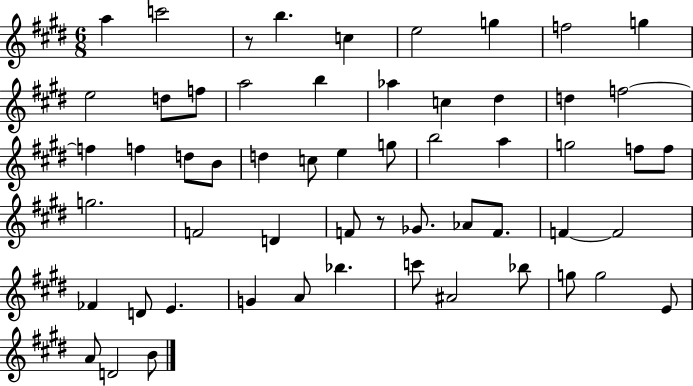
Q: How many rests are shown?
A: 2